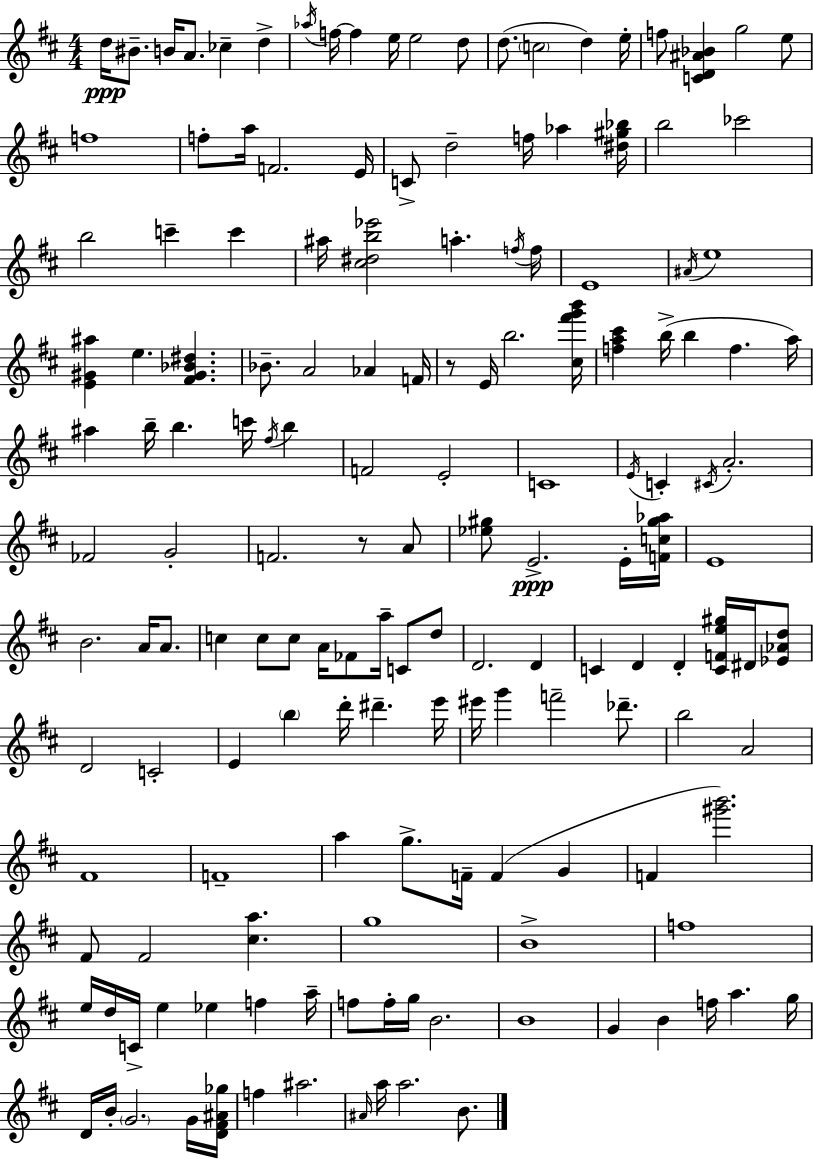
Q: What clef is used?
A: treble